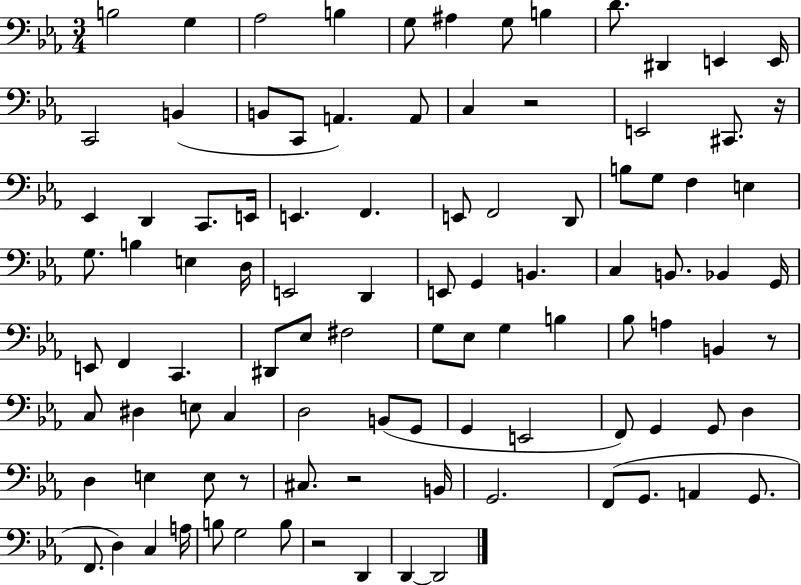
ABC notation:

X:1
T:
M:3/4
L:1/8
K:Eb clef=bass
=B,4 G,2 | A,4 =B,2 | G, ^A,2 G, =B,2 | D3/2 ^D,,2 =E,,2 =E,,/2 |
C,,4 (=B,,2 | =B,, C,, =A,,3) =A,, | C,2 z4 | =E,,4 ^C,,3/2 z/2 |
E,,2 D,,2 C,,3/2 =E,,/2 | =E,,3 F,,3 | =E,, F,,4 D,, | =B, G, F,2 =E,2 |
G,3/2 =B,2 =E,2 D,/2 | =E,,4 D,,2 | =E,, G,,2 =B,,3 | C,2 =B,,3/2 _B,,2 G,,/2 |
=E,, F,,2 C,,3 | ^D,, E, ^F,4 | G, E, G,2 =B,2 | B, =A,2 =B,,2 z |
C, ^D,2 =E, C,2 | D,4 (=B,, G,, | G,,2 =E,,4 | F,,) G,,2 G,, D,2 |
D,2 =E,2 =E, z | ^C,3/2 z4 =B,,/2 | G,,6 | (F,, G,,3/2 =A,,2 G,,3/2 |
F,,3/2 D,2) C,2 =A,/2 | =B, G,4 =B, | z4 D,,2 | D,,2- D,,4 |]